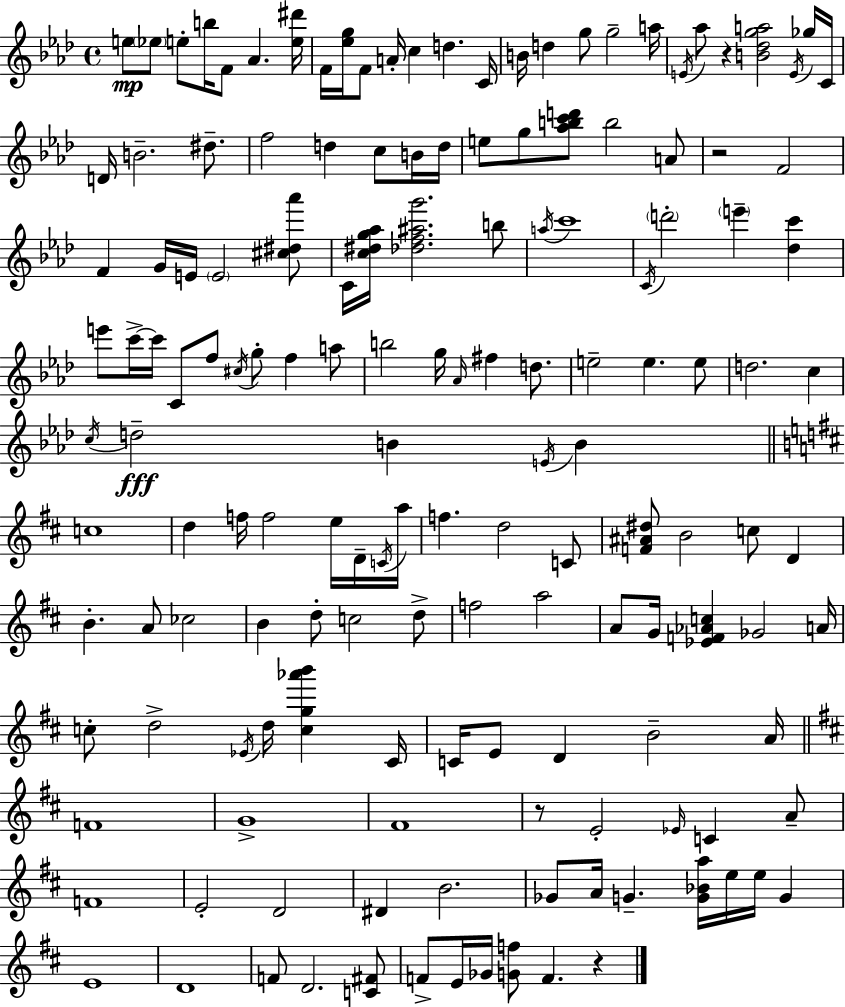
{
  \clef treble
  \time 4/4
  \defaultTimeSignature
  \key aes \major
  e''8\mp \parenthesize ees''8 e''8-. b''16 f'8 aes'4. <e'' dis'''>16 | f'16 <ees'' g''>16 f'8 a'16-. c''4 d''4. c'16 | b'16 d''4 g''8 g''2-- a''16 | \acciaccatura { e'16 } aes''8 r4 <b' des'' g'' a''>2 \acciaccatura { e'16 } ges''16 c'16 | \break d'16 b'2.-- dis''8.-- | f''2 d''4 c''8 b'16 d''16 | e''8 g''8 <aes'' b'' c''' d'''>8 b''2 a'8 | r2 f'2 | \break f'4 g'16 e'16 \parenthesize e'2 <cis'' dis'' aes'''>8 | c'16 <c'' dis'' g'' aes''>16 <des'' f'' ais'' g'''>2. b''8 | \acciaccatura { a''16 } c'''1 | \acciaccatura { c'16 } \parenthesize d'''2-. \parenthesize e'''4-- <des'' c'''>4 | \break e'''8 c'''16->~ c'''16 c'8 f''8 \acciaccatura { cis''16 } g''8-. f''4 a''8 | b''2 g''16 \grace { aes'16 } fis''4 d''8. | e''2-- e''4. e''8 | d''2. c''4 | \break \acciaccatura { c''16 }\fff d''2-- b'4 \acciaccatura { e'16 } b'4 | \bar "||" \break \key d \major c''1 | d''4 f''16 f''2 e''16 d'16-- \acciaccatura { c'16 } a''16 | f''4. d''2 c'8 | <f' ais' dis''>8 b'2 c''8 d'4 | \break b'4.-. a'8 ces''2 | b'4 d''8-. c''2 d''8-> | f''2 a''2 | a'8 g'16 <ees' f' aes' c''>4 ges'2 a'16 | \break c''8-. d''2-> \acciaccatura { ees'16 } d''16 <c'' g'' aes''' b'''>4 cis'16 | c'16 e'8 d'4 b'2-- a'16 | \bar "||" \break \key d \major f'1 | g'1-> | fis'1 | r8 e'2-. \grace { ees'16 } c'4 a'8-- | \break f'1 | e'2-. d'2 | dis'4 b'2. | ges'8 a'16 g'4.-- <g' bes' a''>16 e''16 e''16 g'4 | \break e'1 | d'1 | f'8 d'2. <c' fis'>8 | f'8-> e'16 ges'16 <g' f''>8 f'4. r4 | \break \bar "|."
}